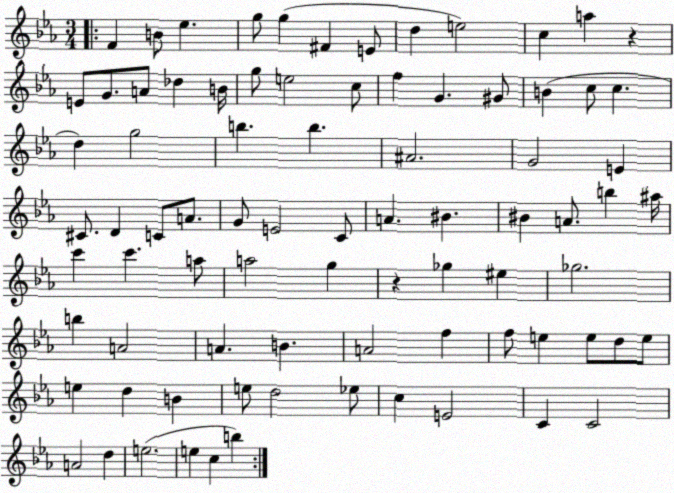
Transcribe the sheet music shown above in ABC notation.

X:1
T:
M:3/4
L:1/8
K:Eb
|: F2 =B e3 | g (g2 ^F2 =E | d2 =e4) | c2 =a2 z2 |
=E G3/2 =A _d2 =B/2 | g =e4 c | f2 G3 ^G | (=B2 c c3 |
d2) g4 | =b3 =b3 | ^A6 | G4 =E2 |
^C3/2 D2 =C =A3/2 | G =E4 C | =A3 ^B3 | ^B2 =A3/2 =b2 ^a/2 |
c'2 c'3 =a | =a4 g2 | z2 _g2 ^e2 | _g6 |
=b2 =A4 | =A3 =B3 | =A4 f2 | f =e2 =e d =e |
=e2 d2 =B2 | =e d4 _e | c2 =E4 | C2 C4 |
=A4 d2 | (=e6 | =e2 c2 =b2) :|